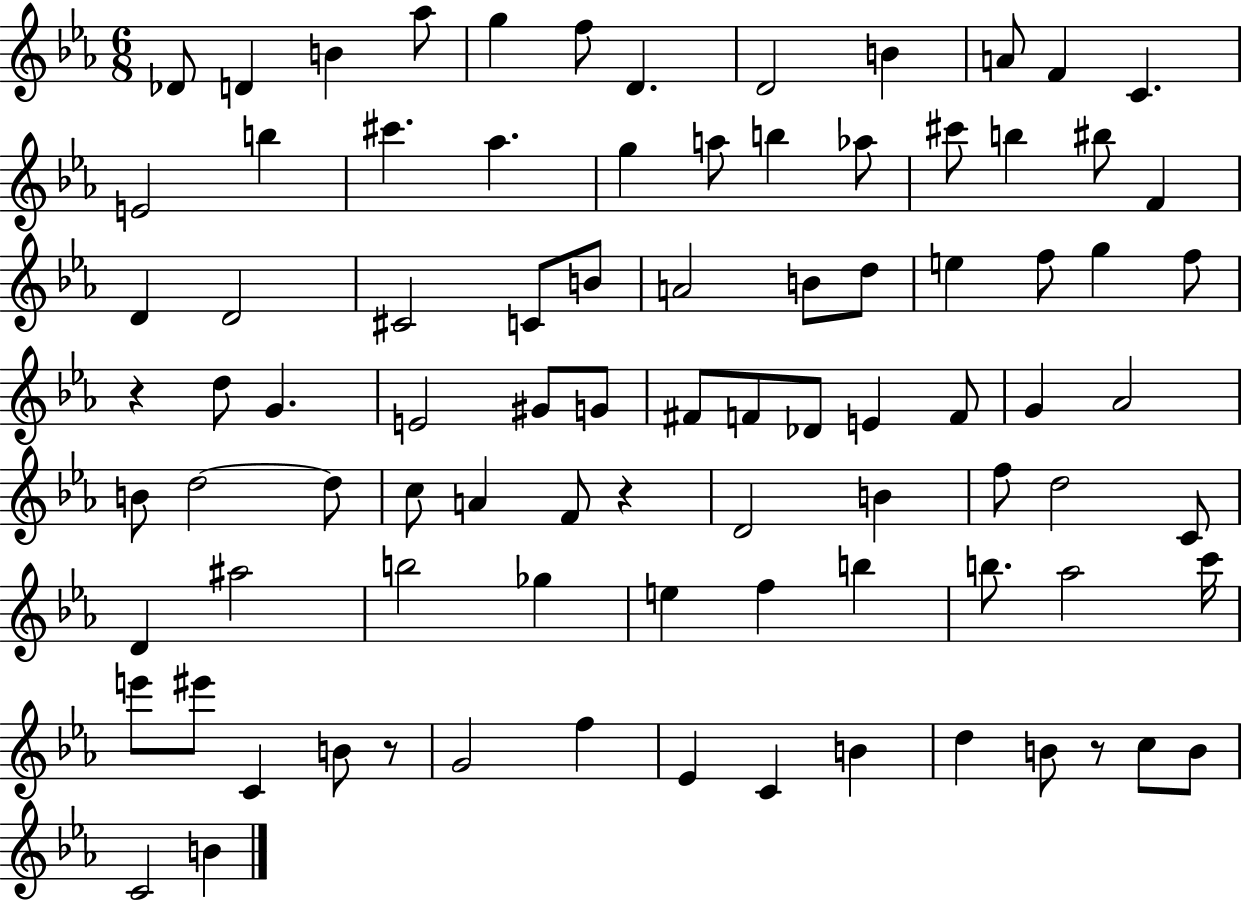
X:1
T:
M:6/8
L:1/8
K:Eb
_D =D2 =B2 a | g2 f D3 | D4 =B2 | =A F2 C3 |
=E4 =b2 | ^c'3 a3 | g2 =a =b2 _a | ^c' =b2 ^b F2 |
D2 D4 | ^C4 =C =B | =A4 =B d | =e2 f g2 f |
z2 d G3 | =E4 ^G =G | ^F =F _D =E2 =F | G2 A4 |
=B d4- d | c =A2 F z2 | D4 =B2 | f d4 C |
D2 ^a4 | =b4 _g2 | =e2 f2 =b2 | =b3/2 a4 c'/2 |
=e' ^e' C2 =B z | G4 f2 | E2 C2 =B2 | d2 =B z c =B |
C4 =B2 |]